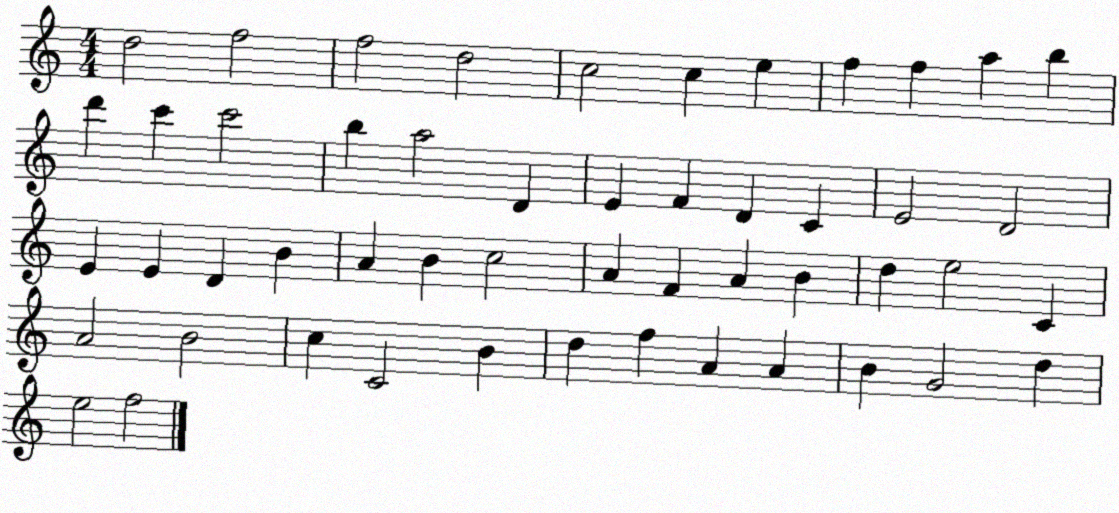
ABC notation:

X:1
T:
M:4/4
L:1/8
K:C
d4 f4 | f4 d4 | c4 c2 e2 | f2 f2 a2 b2 |
d'2 c'2 c'4 | b2 a4 D2 | E2 F2 D2 C2 | E4 D4 |
E2 E2 D2 B2 | A2 B2 c4 | A2 F2 A2 B2 | d2 e4 C2 |
A4 B4 | c2 C4 B2 | d2 f2 A2 A2 | B2 G4 d2 |
e4 f4 |]